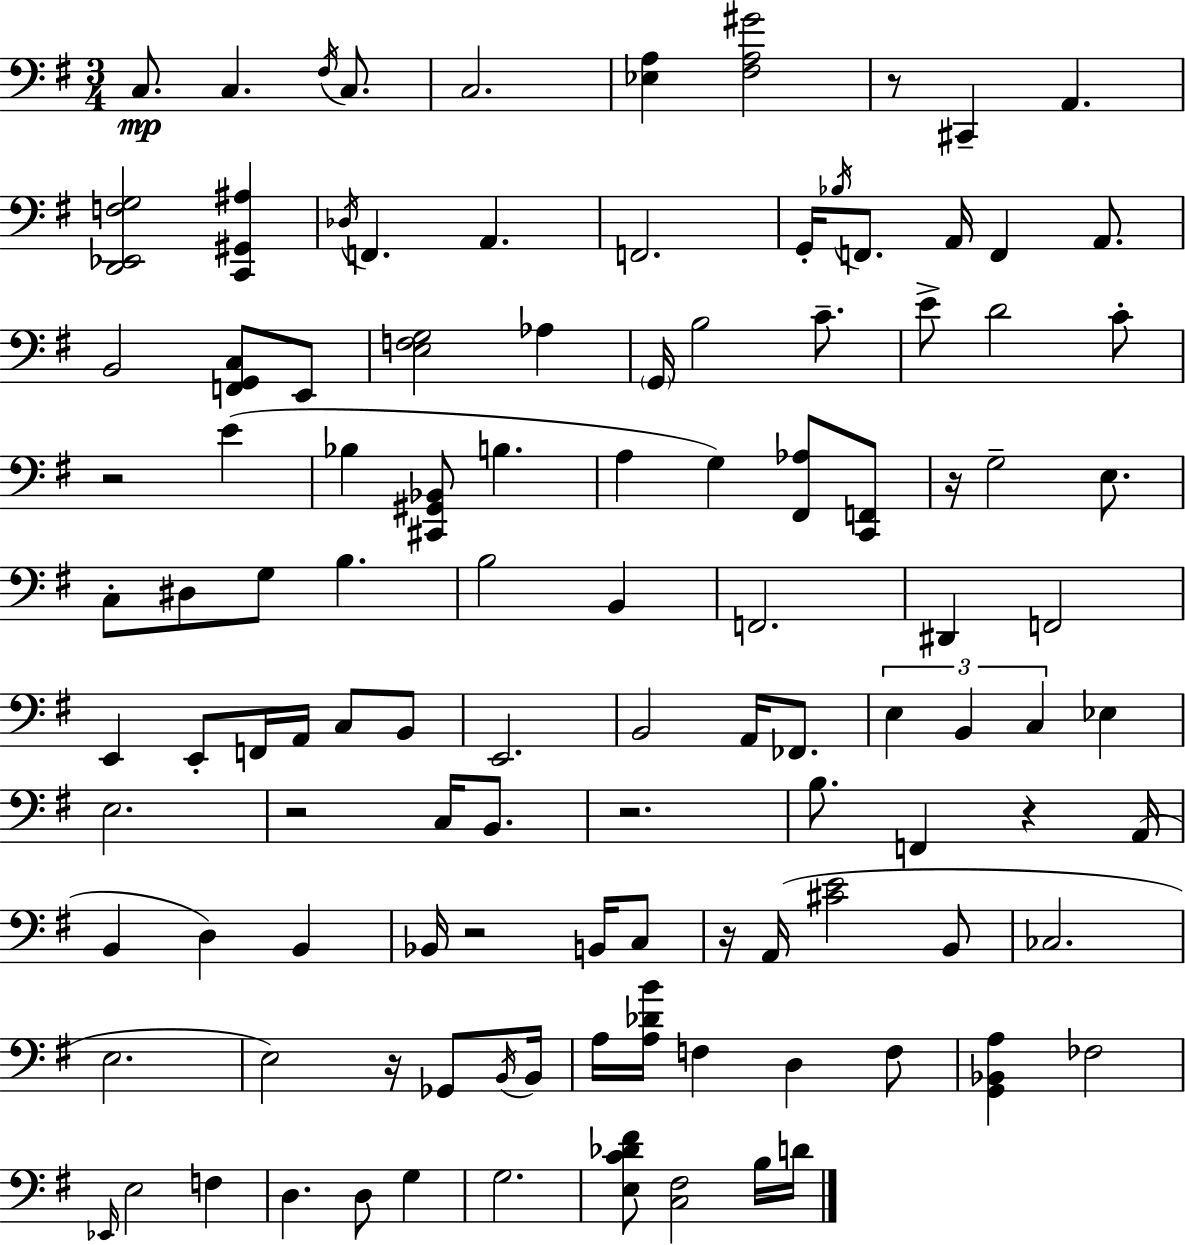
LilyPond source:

{
  \clef bass
  \numericTimeSignature
  \time 3/4
  \key e \minor
  c8.\mp c4. \acciaccatura { fis16 } c8. | c2. | <ees a>4 <fis a gis'>2 | r8 cis,4-- a,4. | \break <d, ees, f g>2 <c, gis, ais>4 | \acciaccatura { des16 } f,4. a,4. | f,2. | g,16-. \acciaccatura { bes16 } f,8. a,16 f,4 a,8. | \break b,2 <f, g, c>8 e,8 | <e f g>2 aes4 | \parenthesize g,16 b2 c'8.-- | e'8-> d'2 c'8-. | \break r2 e'4( | bes4 <cis, gis, bes,>8 b4. | a4 g4) <fis, aes>8 <c, f,>8 | r16 g2-- e8. | \break c8-. dis8 g8 b4. | b2 b,4 | f,2. | dis,4 f,2 | \break e,4 e,8-. f,16 a,16 c8 b,8 | e,2. | b,2 a,16 fes,8. | \tuplet 3/2 { e4 b,4 c4 } ees4 | \break e2. | r2 c16 b,8. | r2. | b8. f,4 r4 a,16( | \break b,4 d4) b,4 | bes,16 r2 b,16 c8 | r16 a,16( <cis' e'>2 b,8 | ces2. | \break e2. | e2) r16 ges,8 \acciaccatura { b,16 } b,16 | a16 <a des' b'>16 f4 d4 f8 | <g, bes, a>4 fes2 | \break \grace { ees,16 } e2 f4 | d4. d8 g4 | g2. | <e c' des' fis'>8 <c fis>2 b16 d'16 | \break \bar "|."
}